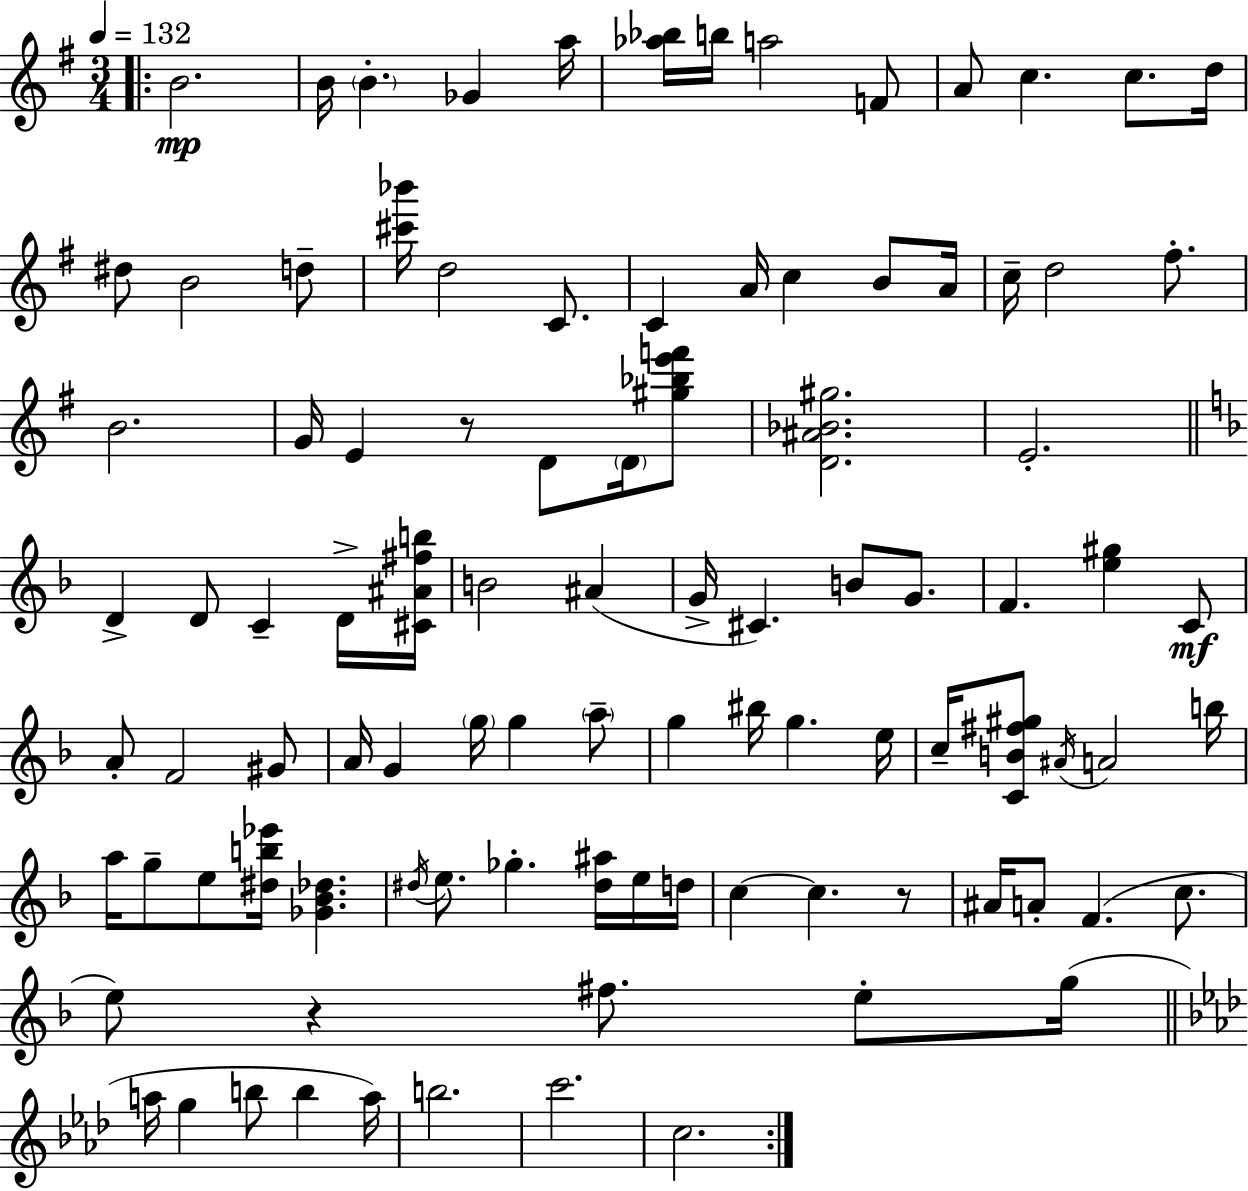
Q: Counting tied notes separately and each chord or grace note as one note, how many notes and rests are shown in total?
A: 98